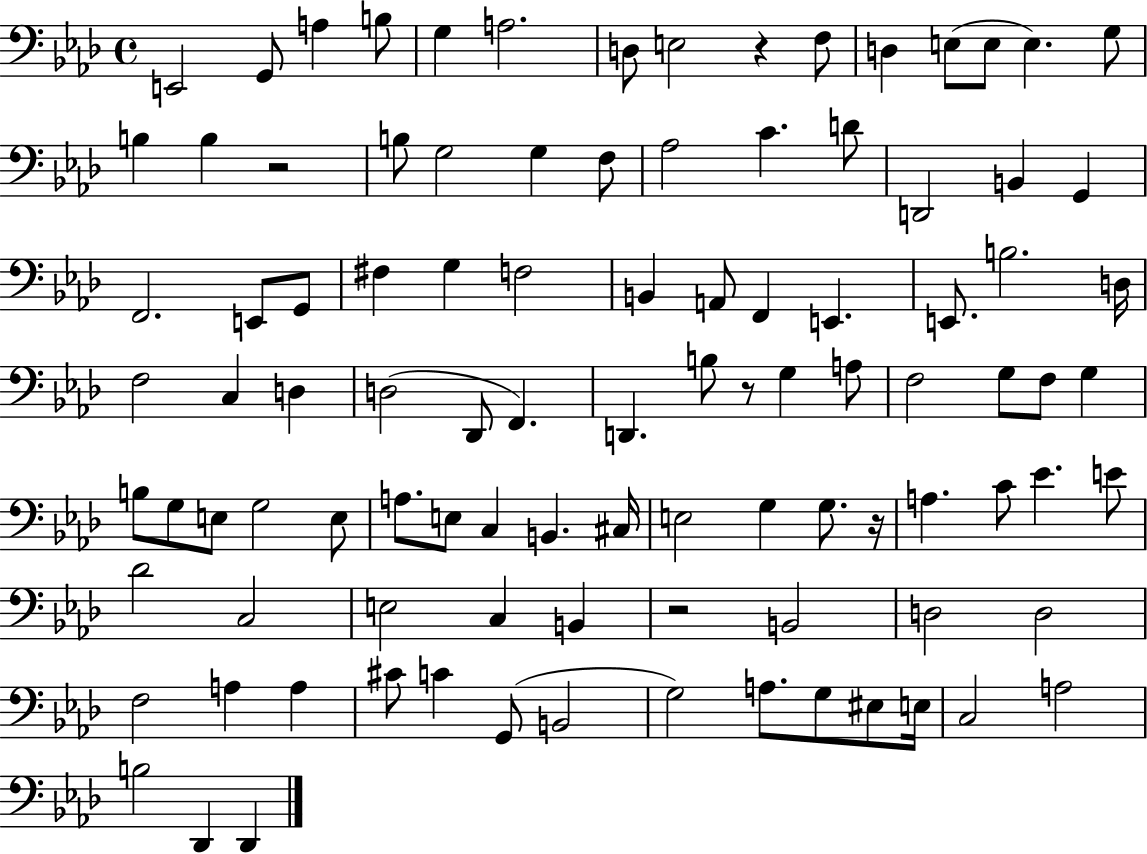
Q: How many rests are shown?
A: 5